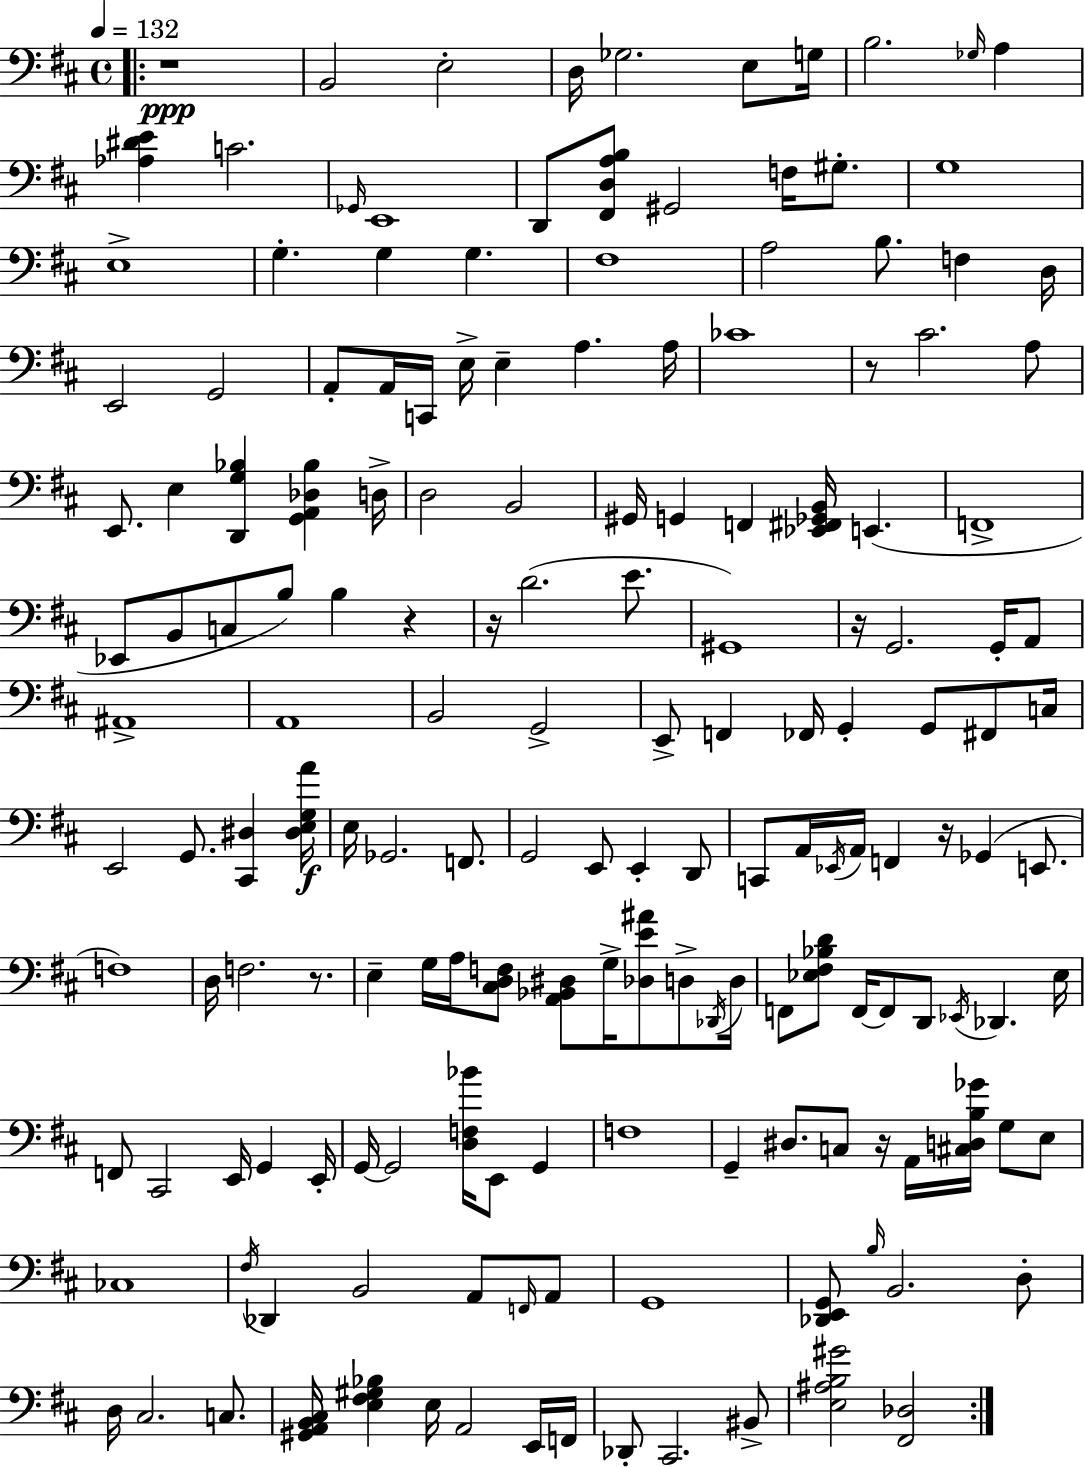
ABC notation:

X:1
T:
M:C
L:1/8
Q:1/4=132
K:D clef=bass
|: !ppp!z8 | B,,4 .E,4 | D,/2 _G,6 E, =G,/2 | B,6 {_G,/2} A,2 |
[_A,^DE]2 =C6 | {_G,,/2} E,,8 | D,, [F,,D,A,B,] ^G,,4 =F,/2 .^G,3/2 | G,8 |
!accent!E,8 | .G,3 G,2 G,3 | F,8 | A,4 B,3/2 =F,2 D,/2 |
E,,4 G,,4 | .A,, A,,/2 =C,,/2 !accent!E,/2 !tenuto!E,2 A,3 A,/2 | _C8 | z C6 A, |
E,,3/2 E,2 [D,,G,_B,]2 [G,,A,,_D,_B,]2 !accent!=D,/2 | D,4 B,,4 | ^G,,/2 =G,,2 =F,,2 [_E,,^F,,_G,,B,,]/2 (=E,,3 | !accent!=F,,8 |
_E,, B,, =C, B,) B,2 z2 | z/2 (D6 E3/2 | ^G,,8) | z/2 G,,6 .G,,/2 A,, |
!accent!^A,,8 | A,,8 | B,,4 !accent!G,,4 | !accent!E,, =F,,2 _F,,/2 .G,,2 G,, ^F,, =C,/2 |
E,,4 G,,3/2 [C,,^D,]2 !f![^D,E,G,A]/2 | E,/2 _G,,6 =F,,3/2 | G,,4 E,, .E,,2 D,, | =C,, A,,/2 {/_E,,/2} A,,/2 =F,,2 z/2 (_G,,2 =E,,3/2 |
=F,8) | D,/2 =F,6 z3/2 | !tenuto!E,2 G,/2 A,/2 [C,D,=F,] [A,,_B,,^D,] !accent!G,/2 [_D,E^A] !accent!=D, {/_D,,/2} =D,/2 | =F,, [_E,^F,_B,D] =F,,/2- =F,, D,, {/_E,,/2} _D,,3 _E,/2 |
=F,, C,,4 E,,/2 G,,2 .E,,/2 | G,,/2- G,,4 [D,=F,_B]/2 E,, G,,2 | =F,8 | !tenuto!G,,2 ^D,3/2 =C, z/2 A,,/2 [^C,=D,B,_G]/2 =G, E, |
_C,8 | {/F,/2} _D,,2 B,,4 A,, {=F,,/2} A,, | G,,8 | [_D,,E,,G,,] {B,/2} B,,6 .=D, |
D,/2 C,6 =C,3/2 | [^G,,A,,B,,C,]/2 [E,F,^G,_B,]2 E,/2 A,,4 E,,/2 =F,,/2 | ._D,, C,,6 !accent!^B,, | [E,^A,B,^G]4 [F,,_D,]4 :|